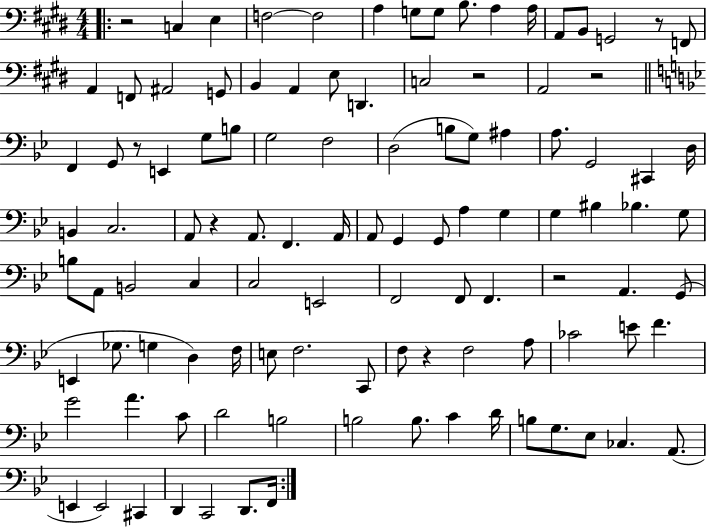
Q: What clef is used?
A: bass